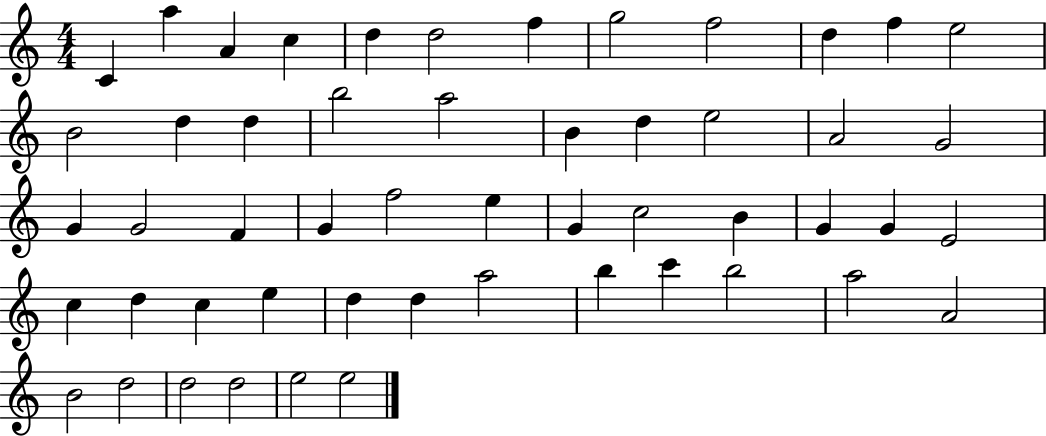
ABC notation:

X:1
T:
M:4/4
L:1/8
K:C
C2 a2 A2 c2 | d2 d4 f2 | g4 f4 | d2 f2 e4 |
B4 d2 d2 | b4 a4 | B2 d2 e4 | A4 G4 |
G2 G4 F2 | G2 f4 e2 | G2 c4 B2 | G2 G2 E4 |
c2 d2 c2 e2 | d2 d2 a4 | b2 c'2 b4 | a4 A4 |
B4 d4 | d4 d4 | e4 e4 |]